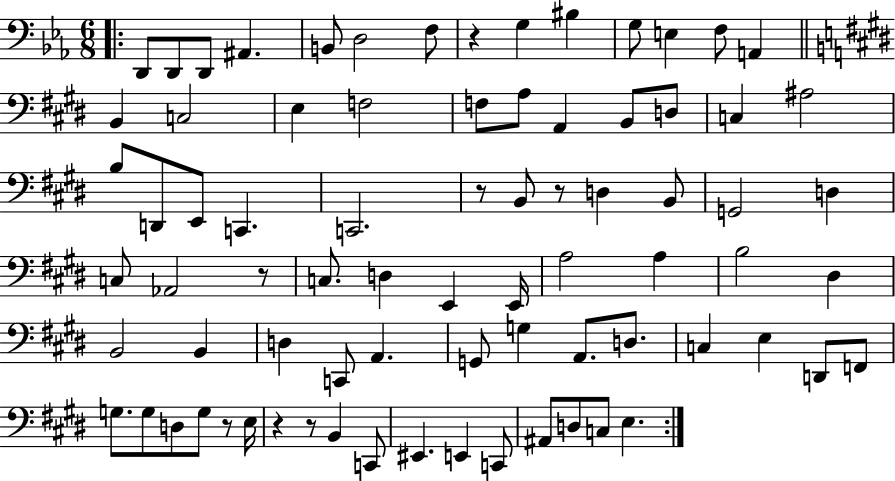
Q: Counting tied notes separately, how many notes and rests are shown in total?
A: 78